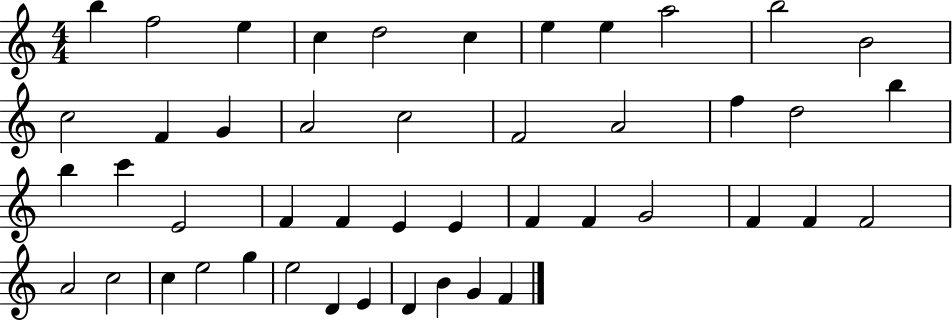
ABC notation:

X:1
T:
M:4/4
L:1/8
K:C
b2 f4 e2 | c2 d4 c2 | e2 e2 a4 | b4 B4 |
c4 F2 G2 | A4 c4 | F4 A4 | f2 d4 b2 |
b2 c'2 E4 | F2 F2 E2 E2 | F2 F2 G4 | F2 F2 F4 |
A4 c4 | c2 e4 g2 | e4 D2 E2 | D2 B2 G2 F2 |]